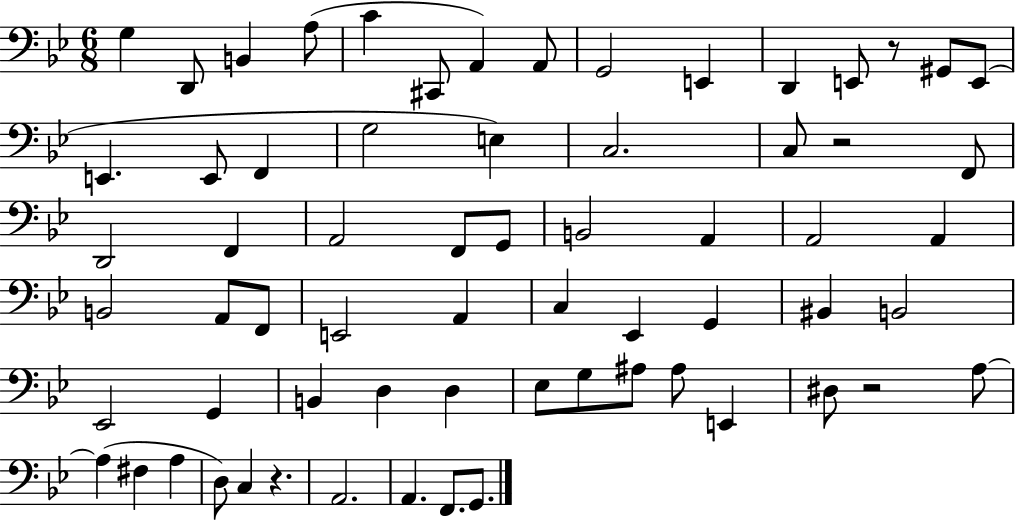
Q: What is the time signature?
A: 6/8